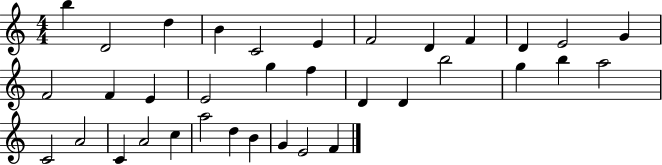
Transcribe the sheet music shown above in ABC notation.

X:1
T:
M:4/4
L:1/8
K:C
b2 D4 d2 | B2 C4 E2 | F4 D2 F2 | D2 E4 G2 |
F4 F2 E2 | E4 g2 f2 | D2 D2 b4 | g2 b2 a4 |
C4 A4 | C2 A4 c2 | a4 d2 B2 | G2 E4 F2 |]